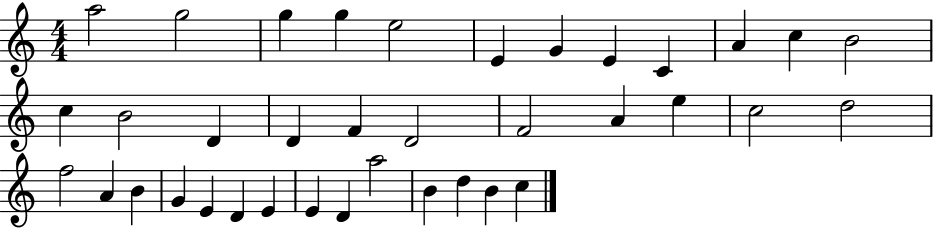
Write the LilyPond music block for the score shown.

{
  \clef treble
  \numericTimeSignature
  \time 4/4
  \key c \major
  a''2 g''2 | g''4 g''4 e''2 | e'4 g'4 e'4 c'4 | a'4 c''4 b'2 | \break c''4 b'2 d'4 | d'4 f'4 d'2 | f'2 a'4 e''4 | c''2 d''2 | \break f''2 a'4 b'4 | g'4 e'4 d'4 e'4 | e'4 d'4 a''2 | b'4 d''4 b'4 c''4 | \break \bar "|."
}